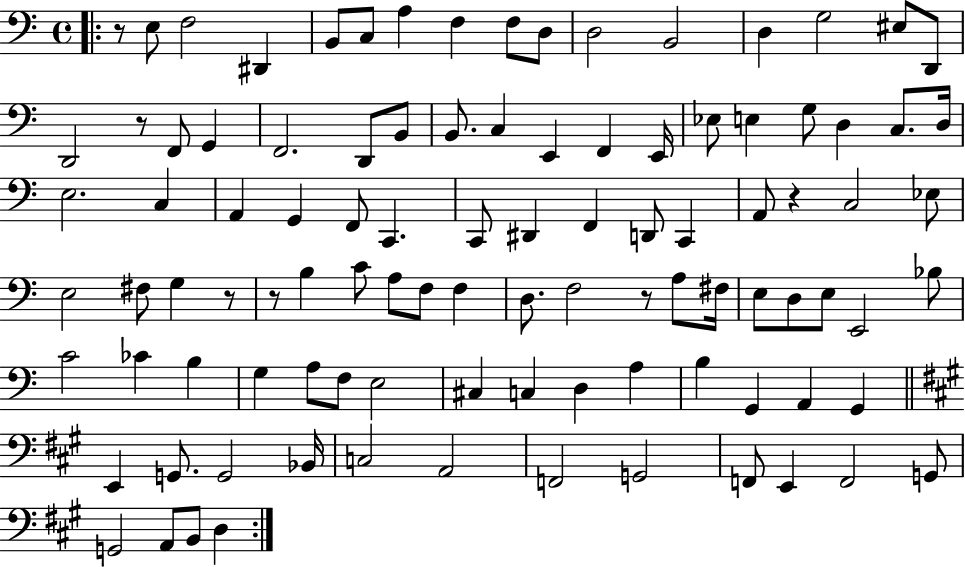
R/e E3/e F3/h D#2/q B2/e C3/e A3/q F3/q F3/e D3/e D3/h B2/h D3/q G3/h E#3/e D2/e D2/h R/e F2/e G2/q F2/h. D2/e B2/e B2/e. C3/q E2/q F2/q E2/s Eb3/e E3/q G3/e D3/q C3/e. D3/s E3/h. C3/q A2/q G2/q F2/e C2/q. C2/e D#2/q F2/q D2/e C2/q A2/e R/q C3/h Eb3/e E3/h F#3/e G3/q R/e R/e B3/q C4/e A3/e F3/e F3/q D3/e. F3/h R/e A3/e F#3/s E3/e D3/e E3/e E2/h Bb3/e C4/h Cb4/q B3/q G3/q A3/e F3/e E3/h C#3/q C3/q D3/q A3/q B3/q G2/q A2/q G2/q E2/q G2/e. G2/h Bb2/s C3/h A2/h F2/h G2/h F2/e E2/q F2/h G2/e G2/h A2/e B2/e D3/q